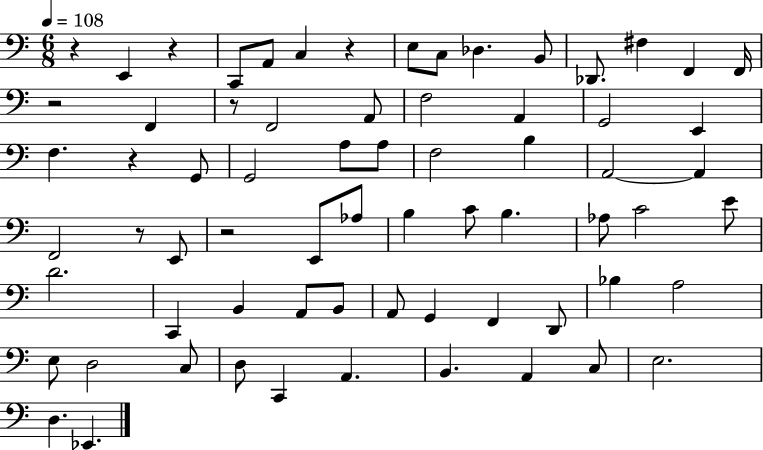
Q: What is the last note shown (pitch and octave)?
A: Eb2